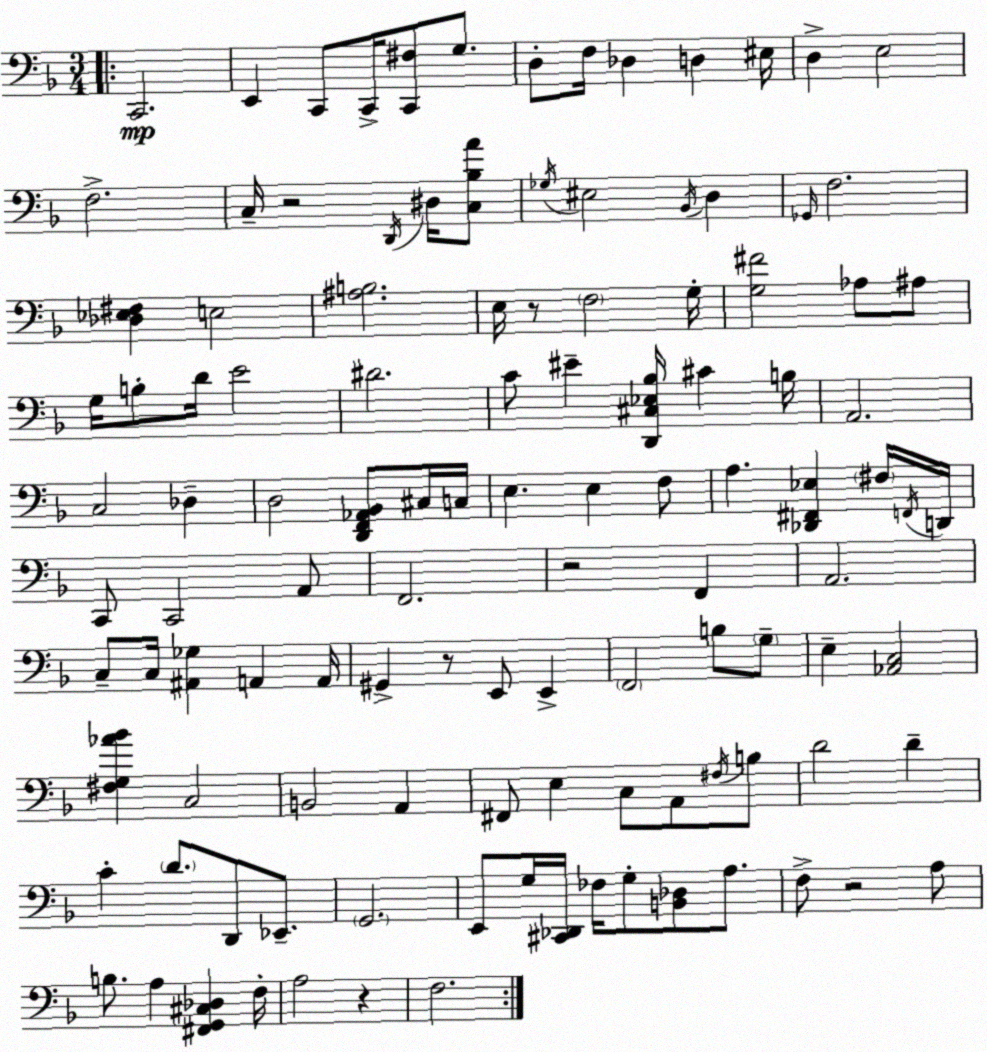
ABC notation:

X:1
T:
M:3/4
L:1/8
K:Dm clef=bass
|: !mp!C,,6 | E,,2 C,, !accent!C,,/2 [C,,^F,] G,3/2 | .D, F,/2 _D,2 =D,2 ^E,/2 | !accent!D,2 E,4 |
!accent!F,6 | !tenuto!C,/2 z4 {/D,,/2} ^D,/2 [C,B,A] | {/_G,/2} ^E,4 {/B,,/2} D,2 | {_G,,/2} F,6 |
[_D,_E,^F,]2 =E,4 | [^A,=B,]6 | E,/2 z F,4 .G,/2 | [G,^F]4 _A, ^A, |
G,/2 .=B, D/2 E4 | ^D6 | C !tenuto!^E2 [D,,^C,_E,B,]/2 ^C2 =B,/2 | A,,6 |
C,4 !tenuto!_D,2 | D,4 [D,,F,,_A,,B,,] ^C,/2 =C,/2 | E,3 E,2 F, | A,3 [_D,,^F,,_E,]2 ^F,/2 {/=F,,/2} =D,,/2 |
C,, C,,4 A,, | F,,6 | z4 F,,2 | A,,6 |
!tenuto!C, C,/2 [^A,,_G,]2 =A,,2 =A,,/2 | !accent!^G,,2 z E,, !accent!E,,2 | F,,4 =B, !tenuto!G, | !tenuto!E,2 [_A,,C,]4 |
[^F,G,_AB]2 C,4 | =B,,4 A,,2 | ^F,, E,2 C, A,, {/^F,/2} =B, | D4 !tenuto!D2 |
.C2 D3/2 D,, !tenuto!_E,,3/2 | G,,6 | E,, G,/2 [^C,,_D,,]/2 _F,/2 .G, [=B,,_D,] A,3/2 | !accent!F, z4 A, |
=B,3/2 A,2 [^F,,G,,^C,_D,]2 .=F,/2 | A,4 z2 | F,6 :|